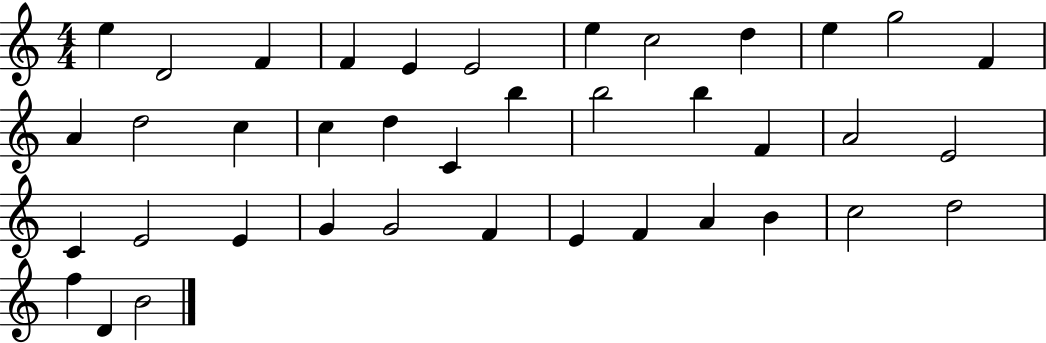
{
  \clef treble
  \numericTimeSignature
  \time 4/4
  \key c \major
  e''4 d'2 f'4 | f'4 e'4 e'2 | e''4 c''2 d''4 | e''4 g''2 f'4 | \break a'4 d''2 c''4 | c''4 d''4 c'4 b''4 | b''2 b''4 f'4 | a'2 e'2 | \break c'4 e'2 e'4 | g'4 g'2 f'4 | e'4 f'4 a'4 b'4 | c''2 d''2 | \break f''4 d'4 b'2 | \bar "|."
}